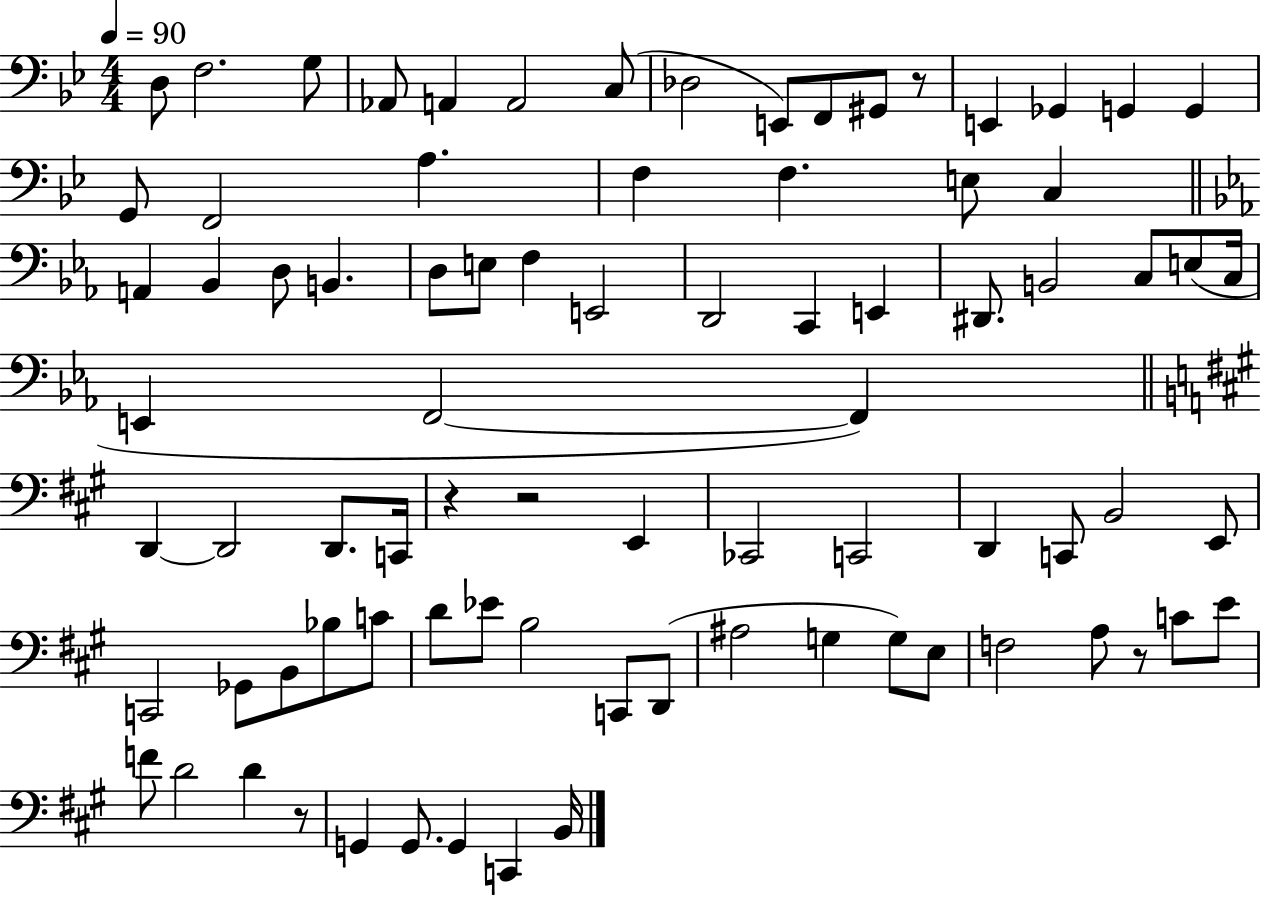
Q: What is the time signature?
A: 4/4